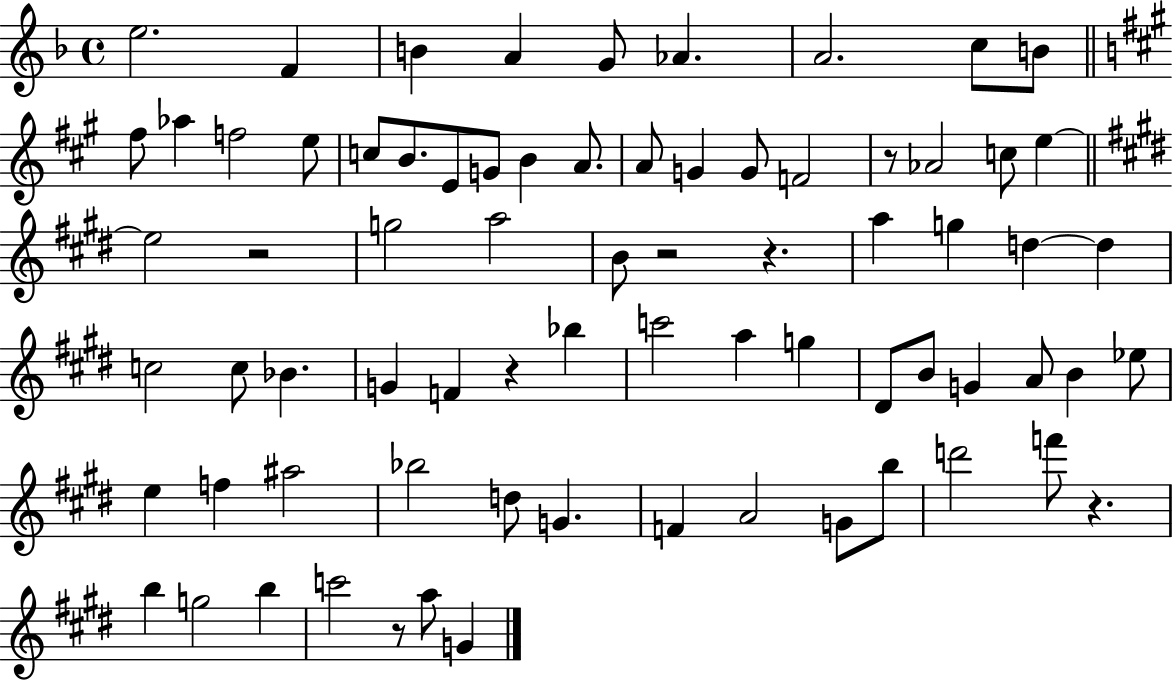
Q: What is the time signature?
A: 4/4